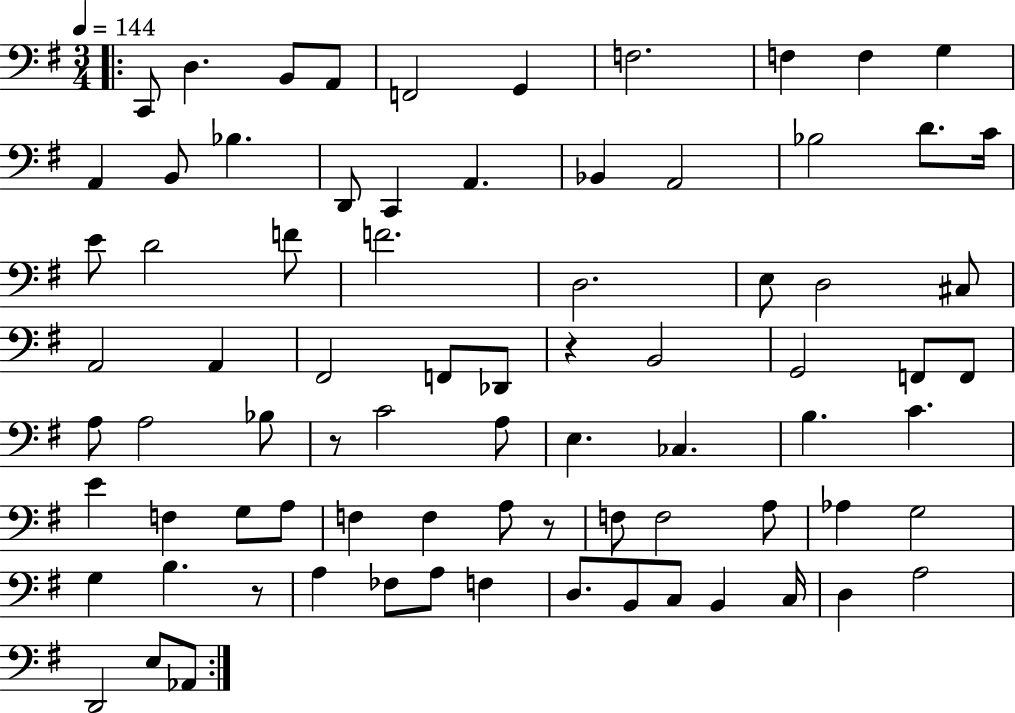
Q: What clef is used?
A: bass